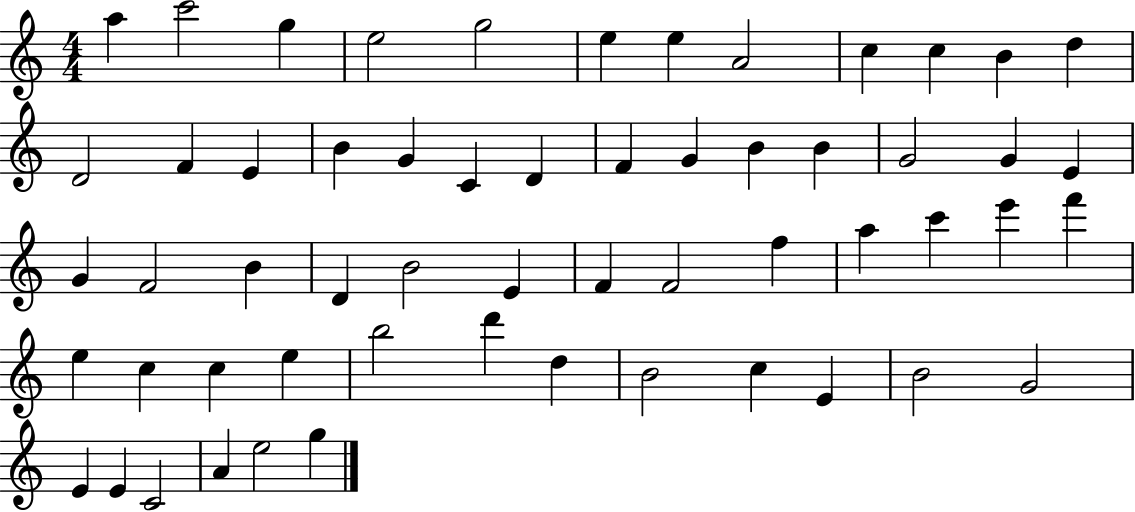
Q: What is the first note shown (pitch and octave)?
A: A5